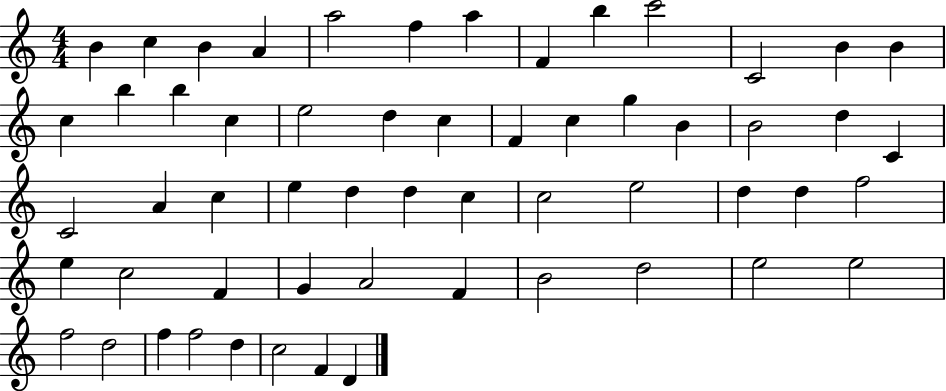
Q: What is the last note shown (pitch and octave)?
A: D4